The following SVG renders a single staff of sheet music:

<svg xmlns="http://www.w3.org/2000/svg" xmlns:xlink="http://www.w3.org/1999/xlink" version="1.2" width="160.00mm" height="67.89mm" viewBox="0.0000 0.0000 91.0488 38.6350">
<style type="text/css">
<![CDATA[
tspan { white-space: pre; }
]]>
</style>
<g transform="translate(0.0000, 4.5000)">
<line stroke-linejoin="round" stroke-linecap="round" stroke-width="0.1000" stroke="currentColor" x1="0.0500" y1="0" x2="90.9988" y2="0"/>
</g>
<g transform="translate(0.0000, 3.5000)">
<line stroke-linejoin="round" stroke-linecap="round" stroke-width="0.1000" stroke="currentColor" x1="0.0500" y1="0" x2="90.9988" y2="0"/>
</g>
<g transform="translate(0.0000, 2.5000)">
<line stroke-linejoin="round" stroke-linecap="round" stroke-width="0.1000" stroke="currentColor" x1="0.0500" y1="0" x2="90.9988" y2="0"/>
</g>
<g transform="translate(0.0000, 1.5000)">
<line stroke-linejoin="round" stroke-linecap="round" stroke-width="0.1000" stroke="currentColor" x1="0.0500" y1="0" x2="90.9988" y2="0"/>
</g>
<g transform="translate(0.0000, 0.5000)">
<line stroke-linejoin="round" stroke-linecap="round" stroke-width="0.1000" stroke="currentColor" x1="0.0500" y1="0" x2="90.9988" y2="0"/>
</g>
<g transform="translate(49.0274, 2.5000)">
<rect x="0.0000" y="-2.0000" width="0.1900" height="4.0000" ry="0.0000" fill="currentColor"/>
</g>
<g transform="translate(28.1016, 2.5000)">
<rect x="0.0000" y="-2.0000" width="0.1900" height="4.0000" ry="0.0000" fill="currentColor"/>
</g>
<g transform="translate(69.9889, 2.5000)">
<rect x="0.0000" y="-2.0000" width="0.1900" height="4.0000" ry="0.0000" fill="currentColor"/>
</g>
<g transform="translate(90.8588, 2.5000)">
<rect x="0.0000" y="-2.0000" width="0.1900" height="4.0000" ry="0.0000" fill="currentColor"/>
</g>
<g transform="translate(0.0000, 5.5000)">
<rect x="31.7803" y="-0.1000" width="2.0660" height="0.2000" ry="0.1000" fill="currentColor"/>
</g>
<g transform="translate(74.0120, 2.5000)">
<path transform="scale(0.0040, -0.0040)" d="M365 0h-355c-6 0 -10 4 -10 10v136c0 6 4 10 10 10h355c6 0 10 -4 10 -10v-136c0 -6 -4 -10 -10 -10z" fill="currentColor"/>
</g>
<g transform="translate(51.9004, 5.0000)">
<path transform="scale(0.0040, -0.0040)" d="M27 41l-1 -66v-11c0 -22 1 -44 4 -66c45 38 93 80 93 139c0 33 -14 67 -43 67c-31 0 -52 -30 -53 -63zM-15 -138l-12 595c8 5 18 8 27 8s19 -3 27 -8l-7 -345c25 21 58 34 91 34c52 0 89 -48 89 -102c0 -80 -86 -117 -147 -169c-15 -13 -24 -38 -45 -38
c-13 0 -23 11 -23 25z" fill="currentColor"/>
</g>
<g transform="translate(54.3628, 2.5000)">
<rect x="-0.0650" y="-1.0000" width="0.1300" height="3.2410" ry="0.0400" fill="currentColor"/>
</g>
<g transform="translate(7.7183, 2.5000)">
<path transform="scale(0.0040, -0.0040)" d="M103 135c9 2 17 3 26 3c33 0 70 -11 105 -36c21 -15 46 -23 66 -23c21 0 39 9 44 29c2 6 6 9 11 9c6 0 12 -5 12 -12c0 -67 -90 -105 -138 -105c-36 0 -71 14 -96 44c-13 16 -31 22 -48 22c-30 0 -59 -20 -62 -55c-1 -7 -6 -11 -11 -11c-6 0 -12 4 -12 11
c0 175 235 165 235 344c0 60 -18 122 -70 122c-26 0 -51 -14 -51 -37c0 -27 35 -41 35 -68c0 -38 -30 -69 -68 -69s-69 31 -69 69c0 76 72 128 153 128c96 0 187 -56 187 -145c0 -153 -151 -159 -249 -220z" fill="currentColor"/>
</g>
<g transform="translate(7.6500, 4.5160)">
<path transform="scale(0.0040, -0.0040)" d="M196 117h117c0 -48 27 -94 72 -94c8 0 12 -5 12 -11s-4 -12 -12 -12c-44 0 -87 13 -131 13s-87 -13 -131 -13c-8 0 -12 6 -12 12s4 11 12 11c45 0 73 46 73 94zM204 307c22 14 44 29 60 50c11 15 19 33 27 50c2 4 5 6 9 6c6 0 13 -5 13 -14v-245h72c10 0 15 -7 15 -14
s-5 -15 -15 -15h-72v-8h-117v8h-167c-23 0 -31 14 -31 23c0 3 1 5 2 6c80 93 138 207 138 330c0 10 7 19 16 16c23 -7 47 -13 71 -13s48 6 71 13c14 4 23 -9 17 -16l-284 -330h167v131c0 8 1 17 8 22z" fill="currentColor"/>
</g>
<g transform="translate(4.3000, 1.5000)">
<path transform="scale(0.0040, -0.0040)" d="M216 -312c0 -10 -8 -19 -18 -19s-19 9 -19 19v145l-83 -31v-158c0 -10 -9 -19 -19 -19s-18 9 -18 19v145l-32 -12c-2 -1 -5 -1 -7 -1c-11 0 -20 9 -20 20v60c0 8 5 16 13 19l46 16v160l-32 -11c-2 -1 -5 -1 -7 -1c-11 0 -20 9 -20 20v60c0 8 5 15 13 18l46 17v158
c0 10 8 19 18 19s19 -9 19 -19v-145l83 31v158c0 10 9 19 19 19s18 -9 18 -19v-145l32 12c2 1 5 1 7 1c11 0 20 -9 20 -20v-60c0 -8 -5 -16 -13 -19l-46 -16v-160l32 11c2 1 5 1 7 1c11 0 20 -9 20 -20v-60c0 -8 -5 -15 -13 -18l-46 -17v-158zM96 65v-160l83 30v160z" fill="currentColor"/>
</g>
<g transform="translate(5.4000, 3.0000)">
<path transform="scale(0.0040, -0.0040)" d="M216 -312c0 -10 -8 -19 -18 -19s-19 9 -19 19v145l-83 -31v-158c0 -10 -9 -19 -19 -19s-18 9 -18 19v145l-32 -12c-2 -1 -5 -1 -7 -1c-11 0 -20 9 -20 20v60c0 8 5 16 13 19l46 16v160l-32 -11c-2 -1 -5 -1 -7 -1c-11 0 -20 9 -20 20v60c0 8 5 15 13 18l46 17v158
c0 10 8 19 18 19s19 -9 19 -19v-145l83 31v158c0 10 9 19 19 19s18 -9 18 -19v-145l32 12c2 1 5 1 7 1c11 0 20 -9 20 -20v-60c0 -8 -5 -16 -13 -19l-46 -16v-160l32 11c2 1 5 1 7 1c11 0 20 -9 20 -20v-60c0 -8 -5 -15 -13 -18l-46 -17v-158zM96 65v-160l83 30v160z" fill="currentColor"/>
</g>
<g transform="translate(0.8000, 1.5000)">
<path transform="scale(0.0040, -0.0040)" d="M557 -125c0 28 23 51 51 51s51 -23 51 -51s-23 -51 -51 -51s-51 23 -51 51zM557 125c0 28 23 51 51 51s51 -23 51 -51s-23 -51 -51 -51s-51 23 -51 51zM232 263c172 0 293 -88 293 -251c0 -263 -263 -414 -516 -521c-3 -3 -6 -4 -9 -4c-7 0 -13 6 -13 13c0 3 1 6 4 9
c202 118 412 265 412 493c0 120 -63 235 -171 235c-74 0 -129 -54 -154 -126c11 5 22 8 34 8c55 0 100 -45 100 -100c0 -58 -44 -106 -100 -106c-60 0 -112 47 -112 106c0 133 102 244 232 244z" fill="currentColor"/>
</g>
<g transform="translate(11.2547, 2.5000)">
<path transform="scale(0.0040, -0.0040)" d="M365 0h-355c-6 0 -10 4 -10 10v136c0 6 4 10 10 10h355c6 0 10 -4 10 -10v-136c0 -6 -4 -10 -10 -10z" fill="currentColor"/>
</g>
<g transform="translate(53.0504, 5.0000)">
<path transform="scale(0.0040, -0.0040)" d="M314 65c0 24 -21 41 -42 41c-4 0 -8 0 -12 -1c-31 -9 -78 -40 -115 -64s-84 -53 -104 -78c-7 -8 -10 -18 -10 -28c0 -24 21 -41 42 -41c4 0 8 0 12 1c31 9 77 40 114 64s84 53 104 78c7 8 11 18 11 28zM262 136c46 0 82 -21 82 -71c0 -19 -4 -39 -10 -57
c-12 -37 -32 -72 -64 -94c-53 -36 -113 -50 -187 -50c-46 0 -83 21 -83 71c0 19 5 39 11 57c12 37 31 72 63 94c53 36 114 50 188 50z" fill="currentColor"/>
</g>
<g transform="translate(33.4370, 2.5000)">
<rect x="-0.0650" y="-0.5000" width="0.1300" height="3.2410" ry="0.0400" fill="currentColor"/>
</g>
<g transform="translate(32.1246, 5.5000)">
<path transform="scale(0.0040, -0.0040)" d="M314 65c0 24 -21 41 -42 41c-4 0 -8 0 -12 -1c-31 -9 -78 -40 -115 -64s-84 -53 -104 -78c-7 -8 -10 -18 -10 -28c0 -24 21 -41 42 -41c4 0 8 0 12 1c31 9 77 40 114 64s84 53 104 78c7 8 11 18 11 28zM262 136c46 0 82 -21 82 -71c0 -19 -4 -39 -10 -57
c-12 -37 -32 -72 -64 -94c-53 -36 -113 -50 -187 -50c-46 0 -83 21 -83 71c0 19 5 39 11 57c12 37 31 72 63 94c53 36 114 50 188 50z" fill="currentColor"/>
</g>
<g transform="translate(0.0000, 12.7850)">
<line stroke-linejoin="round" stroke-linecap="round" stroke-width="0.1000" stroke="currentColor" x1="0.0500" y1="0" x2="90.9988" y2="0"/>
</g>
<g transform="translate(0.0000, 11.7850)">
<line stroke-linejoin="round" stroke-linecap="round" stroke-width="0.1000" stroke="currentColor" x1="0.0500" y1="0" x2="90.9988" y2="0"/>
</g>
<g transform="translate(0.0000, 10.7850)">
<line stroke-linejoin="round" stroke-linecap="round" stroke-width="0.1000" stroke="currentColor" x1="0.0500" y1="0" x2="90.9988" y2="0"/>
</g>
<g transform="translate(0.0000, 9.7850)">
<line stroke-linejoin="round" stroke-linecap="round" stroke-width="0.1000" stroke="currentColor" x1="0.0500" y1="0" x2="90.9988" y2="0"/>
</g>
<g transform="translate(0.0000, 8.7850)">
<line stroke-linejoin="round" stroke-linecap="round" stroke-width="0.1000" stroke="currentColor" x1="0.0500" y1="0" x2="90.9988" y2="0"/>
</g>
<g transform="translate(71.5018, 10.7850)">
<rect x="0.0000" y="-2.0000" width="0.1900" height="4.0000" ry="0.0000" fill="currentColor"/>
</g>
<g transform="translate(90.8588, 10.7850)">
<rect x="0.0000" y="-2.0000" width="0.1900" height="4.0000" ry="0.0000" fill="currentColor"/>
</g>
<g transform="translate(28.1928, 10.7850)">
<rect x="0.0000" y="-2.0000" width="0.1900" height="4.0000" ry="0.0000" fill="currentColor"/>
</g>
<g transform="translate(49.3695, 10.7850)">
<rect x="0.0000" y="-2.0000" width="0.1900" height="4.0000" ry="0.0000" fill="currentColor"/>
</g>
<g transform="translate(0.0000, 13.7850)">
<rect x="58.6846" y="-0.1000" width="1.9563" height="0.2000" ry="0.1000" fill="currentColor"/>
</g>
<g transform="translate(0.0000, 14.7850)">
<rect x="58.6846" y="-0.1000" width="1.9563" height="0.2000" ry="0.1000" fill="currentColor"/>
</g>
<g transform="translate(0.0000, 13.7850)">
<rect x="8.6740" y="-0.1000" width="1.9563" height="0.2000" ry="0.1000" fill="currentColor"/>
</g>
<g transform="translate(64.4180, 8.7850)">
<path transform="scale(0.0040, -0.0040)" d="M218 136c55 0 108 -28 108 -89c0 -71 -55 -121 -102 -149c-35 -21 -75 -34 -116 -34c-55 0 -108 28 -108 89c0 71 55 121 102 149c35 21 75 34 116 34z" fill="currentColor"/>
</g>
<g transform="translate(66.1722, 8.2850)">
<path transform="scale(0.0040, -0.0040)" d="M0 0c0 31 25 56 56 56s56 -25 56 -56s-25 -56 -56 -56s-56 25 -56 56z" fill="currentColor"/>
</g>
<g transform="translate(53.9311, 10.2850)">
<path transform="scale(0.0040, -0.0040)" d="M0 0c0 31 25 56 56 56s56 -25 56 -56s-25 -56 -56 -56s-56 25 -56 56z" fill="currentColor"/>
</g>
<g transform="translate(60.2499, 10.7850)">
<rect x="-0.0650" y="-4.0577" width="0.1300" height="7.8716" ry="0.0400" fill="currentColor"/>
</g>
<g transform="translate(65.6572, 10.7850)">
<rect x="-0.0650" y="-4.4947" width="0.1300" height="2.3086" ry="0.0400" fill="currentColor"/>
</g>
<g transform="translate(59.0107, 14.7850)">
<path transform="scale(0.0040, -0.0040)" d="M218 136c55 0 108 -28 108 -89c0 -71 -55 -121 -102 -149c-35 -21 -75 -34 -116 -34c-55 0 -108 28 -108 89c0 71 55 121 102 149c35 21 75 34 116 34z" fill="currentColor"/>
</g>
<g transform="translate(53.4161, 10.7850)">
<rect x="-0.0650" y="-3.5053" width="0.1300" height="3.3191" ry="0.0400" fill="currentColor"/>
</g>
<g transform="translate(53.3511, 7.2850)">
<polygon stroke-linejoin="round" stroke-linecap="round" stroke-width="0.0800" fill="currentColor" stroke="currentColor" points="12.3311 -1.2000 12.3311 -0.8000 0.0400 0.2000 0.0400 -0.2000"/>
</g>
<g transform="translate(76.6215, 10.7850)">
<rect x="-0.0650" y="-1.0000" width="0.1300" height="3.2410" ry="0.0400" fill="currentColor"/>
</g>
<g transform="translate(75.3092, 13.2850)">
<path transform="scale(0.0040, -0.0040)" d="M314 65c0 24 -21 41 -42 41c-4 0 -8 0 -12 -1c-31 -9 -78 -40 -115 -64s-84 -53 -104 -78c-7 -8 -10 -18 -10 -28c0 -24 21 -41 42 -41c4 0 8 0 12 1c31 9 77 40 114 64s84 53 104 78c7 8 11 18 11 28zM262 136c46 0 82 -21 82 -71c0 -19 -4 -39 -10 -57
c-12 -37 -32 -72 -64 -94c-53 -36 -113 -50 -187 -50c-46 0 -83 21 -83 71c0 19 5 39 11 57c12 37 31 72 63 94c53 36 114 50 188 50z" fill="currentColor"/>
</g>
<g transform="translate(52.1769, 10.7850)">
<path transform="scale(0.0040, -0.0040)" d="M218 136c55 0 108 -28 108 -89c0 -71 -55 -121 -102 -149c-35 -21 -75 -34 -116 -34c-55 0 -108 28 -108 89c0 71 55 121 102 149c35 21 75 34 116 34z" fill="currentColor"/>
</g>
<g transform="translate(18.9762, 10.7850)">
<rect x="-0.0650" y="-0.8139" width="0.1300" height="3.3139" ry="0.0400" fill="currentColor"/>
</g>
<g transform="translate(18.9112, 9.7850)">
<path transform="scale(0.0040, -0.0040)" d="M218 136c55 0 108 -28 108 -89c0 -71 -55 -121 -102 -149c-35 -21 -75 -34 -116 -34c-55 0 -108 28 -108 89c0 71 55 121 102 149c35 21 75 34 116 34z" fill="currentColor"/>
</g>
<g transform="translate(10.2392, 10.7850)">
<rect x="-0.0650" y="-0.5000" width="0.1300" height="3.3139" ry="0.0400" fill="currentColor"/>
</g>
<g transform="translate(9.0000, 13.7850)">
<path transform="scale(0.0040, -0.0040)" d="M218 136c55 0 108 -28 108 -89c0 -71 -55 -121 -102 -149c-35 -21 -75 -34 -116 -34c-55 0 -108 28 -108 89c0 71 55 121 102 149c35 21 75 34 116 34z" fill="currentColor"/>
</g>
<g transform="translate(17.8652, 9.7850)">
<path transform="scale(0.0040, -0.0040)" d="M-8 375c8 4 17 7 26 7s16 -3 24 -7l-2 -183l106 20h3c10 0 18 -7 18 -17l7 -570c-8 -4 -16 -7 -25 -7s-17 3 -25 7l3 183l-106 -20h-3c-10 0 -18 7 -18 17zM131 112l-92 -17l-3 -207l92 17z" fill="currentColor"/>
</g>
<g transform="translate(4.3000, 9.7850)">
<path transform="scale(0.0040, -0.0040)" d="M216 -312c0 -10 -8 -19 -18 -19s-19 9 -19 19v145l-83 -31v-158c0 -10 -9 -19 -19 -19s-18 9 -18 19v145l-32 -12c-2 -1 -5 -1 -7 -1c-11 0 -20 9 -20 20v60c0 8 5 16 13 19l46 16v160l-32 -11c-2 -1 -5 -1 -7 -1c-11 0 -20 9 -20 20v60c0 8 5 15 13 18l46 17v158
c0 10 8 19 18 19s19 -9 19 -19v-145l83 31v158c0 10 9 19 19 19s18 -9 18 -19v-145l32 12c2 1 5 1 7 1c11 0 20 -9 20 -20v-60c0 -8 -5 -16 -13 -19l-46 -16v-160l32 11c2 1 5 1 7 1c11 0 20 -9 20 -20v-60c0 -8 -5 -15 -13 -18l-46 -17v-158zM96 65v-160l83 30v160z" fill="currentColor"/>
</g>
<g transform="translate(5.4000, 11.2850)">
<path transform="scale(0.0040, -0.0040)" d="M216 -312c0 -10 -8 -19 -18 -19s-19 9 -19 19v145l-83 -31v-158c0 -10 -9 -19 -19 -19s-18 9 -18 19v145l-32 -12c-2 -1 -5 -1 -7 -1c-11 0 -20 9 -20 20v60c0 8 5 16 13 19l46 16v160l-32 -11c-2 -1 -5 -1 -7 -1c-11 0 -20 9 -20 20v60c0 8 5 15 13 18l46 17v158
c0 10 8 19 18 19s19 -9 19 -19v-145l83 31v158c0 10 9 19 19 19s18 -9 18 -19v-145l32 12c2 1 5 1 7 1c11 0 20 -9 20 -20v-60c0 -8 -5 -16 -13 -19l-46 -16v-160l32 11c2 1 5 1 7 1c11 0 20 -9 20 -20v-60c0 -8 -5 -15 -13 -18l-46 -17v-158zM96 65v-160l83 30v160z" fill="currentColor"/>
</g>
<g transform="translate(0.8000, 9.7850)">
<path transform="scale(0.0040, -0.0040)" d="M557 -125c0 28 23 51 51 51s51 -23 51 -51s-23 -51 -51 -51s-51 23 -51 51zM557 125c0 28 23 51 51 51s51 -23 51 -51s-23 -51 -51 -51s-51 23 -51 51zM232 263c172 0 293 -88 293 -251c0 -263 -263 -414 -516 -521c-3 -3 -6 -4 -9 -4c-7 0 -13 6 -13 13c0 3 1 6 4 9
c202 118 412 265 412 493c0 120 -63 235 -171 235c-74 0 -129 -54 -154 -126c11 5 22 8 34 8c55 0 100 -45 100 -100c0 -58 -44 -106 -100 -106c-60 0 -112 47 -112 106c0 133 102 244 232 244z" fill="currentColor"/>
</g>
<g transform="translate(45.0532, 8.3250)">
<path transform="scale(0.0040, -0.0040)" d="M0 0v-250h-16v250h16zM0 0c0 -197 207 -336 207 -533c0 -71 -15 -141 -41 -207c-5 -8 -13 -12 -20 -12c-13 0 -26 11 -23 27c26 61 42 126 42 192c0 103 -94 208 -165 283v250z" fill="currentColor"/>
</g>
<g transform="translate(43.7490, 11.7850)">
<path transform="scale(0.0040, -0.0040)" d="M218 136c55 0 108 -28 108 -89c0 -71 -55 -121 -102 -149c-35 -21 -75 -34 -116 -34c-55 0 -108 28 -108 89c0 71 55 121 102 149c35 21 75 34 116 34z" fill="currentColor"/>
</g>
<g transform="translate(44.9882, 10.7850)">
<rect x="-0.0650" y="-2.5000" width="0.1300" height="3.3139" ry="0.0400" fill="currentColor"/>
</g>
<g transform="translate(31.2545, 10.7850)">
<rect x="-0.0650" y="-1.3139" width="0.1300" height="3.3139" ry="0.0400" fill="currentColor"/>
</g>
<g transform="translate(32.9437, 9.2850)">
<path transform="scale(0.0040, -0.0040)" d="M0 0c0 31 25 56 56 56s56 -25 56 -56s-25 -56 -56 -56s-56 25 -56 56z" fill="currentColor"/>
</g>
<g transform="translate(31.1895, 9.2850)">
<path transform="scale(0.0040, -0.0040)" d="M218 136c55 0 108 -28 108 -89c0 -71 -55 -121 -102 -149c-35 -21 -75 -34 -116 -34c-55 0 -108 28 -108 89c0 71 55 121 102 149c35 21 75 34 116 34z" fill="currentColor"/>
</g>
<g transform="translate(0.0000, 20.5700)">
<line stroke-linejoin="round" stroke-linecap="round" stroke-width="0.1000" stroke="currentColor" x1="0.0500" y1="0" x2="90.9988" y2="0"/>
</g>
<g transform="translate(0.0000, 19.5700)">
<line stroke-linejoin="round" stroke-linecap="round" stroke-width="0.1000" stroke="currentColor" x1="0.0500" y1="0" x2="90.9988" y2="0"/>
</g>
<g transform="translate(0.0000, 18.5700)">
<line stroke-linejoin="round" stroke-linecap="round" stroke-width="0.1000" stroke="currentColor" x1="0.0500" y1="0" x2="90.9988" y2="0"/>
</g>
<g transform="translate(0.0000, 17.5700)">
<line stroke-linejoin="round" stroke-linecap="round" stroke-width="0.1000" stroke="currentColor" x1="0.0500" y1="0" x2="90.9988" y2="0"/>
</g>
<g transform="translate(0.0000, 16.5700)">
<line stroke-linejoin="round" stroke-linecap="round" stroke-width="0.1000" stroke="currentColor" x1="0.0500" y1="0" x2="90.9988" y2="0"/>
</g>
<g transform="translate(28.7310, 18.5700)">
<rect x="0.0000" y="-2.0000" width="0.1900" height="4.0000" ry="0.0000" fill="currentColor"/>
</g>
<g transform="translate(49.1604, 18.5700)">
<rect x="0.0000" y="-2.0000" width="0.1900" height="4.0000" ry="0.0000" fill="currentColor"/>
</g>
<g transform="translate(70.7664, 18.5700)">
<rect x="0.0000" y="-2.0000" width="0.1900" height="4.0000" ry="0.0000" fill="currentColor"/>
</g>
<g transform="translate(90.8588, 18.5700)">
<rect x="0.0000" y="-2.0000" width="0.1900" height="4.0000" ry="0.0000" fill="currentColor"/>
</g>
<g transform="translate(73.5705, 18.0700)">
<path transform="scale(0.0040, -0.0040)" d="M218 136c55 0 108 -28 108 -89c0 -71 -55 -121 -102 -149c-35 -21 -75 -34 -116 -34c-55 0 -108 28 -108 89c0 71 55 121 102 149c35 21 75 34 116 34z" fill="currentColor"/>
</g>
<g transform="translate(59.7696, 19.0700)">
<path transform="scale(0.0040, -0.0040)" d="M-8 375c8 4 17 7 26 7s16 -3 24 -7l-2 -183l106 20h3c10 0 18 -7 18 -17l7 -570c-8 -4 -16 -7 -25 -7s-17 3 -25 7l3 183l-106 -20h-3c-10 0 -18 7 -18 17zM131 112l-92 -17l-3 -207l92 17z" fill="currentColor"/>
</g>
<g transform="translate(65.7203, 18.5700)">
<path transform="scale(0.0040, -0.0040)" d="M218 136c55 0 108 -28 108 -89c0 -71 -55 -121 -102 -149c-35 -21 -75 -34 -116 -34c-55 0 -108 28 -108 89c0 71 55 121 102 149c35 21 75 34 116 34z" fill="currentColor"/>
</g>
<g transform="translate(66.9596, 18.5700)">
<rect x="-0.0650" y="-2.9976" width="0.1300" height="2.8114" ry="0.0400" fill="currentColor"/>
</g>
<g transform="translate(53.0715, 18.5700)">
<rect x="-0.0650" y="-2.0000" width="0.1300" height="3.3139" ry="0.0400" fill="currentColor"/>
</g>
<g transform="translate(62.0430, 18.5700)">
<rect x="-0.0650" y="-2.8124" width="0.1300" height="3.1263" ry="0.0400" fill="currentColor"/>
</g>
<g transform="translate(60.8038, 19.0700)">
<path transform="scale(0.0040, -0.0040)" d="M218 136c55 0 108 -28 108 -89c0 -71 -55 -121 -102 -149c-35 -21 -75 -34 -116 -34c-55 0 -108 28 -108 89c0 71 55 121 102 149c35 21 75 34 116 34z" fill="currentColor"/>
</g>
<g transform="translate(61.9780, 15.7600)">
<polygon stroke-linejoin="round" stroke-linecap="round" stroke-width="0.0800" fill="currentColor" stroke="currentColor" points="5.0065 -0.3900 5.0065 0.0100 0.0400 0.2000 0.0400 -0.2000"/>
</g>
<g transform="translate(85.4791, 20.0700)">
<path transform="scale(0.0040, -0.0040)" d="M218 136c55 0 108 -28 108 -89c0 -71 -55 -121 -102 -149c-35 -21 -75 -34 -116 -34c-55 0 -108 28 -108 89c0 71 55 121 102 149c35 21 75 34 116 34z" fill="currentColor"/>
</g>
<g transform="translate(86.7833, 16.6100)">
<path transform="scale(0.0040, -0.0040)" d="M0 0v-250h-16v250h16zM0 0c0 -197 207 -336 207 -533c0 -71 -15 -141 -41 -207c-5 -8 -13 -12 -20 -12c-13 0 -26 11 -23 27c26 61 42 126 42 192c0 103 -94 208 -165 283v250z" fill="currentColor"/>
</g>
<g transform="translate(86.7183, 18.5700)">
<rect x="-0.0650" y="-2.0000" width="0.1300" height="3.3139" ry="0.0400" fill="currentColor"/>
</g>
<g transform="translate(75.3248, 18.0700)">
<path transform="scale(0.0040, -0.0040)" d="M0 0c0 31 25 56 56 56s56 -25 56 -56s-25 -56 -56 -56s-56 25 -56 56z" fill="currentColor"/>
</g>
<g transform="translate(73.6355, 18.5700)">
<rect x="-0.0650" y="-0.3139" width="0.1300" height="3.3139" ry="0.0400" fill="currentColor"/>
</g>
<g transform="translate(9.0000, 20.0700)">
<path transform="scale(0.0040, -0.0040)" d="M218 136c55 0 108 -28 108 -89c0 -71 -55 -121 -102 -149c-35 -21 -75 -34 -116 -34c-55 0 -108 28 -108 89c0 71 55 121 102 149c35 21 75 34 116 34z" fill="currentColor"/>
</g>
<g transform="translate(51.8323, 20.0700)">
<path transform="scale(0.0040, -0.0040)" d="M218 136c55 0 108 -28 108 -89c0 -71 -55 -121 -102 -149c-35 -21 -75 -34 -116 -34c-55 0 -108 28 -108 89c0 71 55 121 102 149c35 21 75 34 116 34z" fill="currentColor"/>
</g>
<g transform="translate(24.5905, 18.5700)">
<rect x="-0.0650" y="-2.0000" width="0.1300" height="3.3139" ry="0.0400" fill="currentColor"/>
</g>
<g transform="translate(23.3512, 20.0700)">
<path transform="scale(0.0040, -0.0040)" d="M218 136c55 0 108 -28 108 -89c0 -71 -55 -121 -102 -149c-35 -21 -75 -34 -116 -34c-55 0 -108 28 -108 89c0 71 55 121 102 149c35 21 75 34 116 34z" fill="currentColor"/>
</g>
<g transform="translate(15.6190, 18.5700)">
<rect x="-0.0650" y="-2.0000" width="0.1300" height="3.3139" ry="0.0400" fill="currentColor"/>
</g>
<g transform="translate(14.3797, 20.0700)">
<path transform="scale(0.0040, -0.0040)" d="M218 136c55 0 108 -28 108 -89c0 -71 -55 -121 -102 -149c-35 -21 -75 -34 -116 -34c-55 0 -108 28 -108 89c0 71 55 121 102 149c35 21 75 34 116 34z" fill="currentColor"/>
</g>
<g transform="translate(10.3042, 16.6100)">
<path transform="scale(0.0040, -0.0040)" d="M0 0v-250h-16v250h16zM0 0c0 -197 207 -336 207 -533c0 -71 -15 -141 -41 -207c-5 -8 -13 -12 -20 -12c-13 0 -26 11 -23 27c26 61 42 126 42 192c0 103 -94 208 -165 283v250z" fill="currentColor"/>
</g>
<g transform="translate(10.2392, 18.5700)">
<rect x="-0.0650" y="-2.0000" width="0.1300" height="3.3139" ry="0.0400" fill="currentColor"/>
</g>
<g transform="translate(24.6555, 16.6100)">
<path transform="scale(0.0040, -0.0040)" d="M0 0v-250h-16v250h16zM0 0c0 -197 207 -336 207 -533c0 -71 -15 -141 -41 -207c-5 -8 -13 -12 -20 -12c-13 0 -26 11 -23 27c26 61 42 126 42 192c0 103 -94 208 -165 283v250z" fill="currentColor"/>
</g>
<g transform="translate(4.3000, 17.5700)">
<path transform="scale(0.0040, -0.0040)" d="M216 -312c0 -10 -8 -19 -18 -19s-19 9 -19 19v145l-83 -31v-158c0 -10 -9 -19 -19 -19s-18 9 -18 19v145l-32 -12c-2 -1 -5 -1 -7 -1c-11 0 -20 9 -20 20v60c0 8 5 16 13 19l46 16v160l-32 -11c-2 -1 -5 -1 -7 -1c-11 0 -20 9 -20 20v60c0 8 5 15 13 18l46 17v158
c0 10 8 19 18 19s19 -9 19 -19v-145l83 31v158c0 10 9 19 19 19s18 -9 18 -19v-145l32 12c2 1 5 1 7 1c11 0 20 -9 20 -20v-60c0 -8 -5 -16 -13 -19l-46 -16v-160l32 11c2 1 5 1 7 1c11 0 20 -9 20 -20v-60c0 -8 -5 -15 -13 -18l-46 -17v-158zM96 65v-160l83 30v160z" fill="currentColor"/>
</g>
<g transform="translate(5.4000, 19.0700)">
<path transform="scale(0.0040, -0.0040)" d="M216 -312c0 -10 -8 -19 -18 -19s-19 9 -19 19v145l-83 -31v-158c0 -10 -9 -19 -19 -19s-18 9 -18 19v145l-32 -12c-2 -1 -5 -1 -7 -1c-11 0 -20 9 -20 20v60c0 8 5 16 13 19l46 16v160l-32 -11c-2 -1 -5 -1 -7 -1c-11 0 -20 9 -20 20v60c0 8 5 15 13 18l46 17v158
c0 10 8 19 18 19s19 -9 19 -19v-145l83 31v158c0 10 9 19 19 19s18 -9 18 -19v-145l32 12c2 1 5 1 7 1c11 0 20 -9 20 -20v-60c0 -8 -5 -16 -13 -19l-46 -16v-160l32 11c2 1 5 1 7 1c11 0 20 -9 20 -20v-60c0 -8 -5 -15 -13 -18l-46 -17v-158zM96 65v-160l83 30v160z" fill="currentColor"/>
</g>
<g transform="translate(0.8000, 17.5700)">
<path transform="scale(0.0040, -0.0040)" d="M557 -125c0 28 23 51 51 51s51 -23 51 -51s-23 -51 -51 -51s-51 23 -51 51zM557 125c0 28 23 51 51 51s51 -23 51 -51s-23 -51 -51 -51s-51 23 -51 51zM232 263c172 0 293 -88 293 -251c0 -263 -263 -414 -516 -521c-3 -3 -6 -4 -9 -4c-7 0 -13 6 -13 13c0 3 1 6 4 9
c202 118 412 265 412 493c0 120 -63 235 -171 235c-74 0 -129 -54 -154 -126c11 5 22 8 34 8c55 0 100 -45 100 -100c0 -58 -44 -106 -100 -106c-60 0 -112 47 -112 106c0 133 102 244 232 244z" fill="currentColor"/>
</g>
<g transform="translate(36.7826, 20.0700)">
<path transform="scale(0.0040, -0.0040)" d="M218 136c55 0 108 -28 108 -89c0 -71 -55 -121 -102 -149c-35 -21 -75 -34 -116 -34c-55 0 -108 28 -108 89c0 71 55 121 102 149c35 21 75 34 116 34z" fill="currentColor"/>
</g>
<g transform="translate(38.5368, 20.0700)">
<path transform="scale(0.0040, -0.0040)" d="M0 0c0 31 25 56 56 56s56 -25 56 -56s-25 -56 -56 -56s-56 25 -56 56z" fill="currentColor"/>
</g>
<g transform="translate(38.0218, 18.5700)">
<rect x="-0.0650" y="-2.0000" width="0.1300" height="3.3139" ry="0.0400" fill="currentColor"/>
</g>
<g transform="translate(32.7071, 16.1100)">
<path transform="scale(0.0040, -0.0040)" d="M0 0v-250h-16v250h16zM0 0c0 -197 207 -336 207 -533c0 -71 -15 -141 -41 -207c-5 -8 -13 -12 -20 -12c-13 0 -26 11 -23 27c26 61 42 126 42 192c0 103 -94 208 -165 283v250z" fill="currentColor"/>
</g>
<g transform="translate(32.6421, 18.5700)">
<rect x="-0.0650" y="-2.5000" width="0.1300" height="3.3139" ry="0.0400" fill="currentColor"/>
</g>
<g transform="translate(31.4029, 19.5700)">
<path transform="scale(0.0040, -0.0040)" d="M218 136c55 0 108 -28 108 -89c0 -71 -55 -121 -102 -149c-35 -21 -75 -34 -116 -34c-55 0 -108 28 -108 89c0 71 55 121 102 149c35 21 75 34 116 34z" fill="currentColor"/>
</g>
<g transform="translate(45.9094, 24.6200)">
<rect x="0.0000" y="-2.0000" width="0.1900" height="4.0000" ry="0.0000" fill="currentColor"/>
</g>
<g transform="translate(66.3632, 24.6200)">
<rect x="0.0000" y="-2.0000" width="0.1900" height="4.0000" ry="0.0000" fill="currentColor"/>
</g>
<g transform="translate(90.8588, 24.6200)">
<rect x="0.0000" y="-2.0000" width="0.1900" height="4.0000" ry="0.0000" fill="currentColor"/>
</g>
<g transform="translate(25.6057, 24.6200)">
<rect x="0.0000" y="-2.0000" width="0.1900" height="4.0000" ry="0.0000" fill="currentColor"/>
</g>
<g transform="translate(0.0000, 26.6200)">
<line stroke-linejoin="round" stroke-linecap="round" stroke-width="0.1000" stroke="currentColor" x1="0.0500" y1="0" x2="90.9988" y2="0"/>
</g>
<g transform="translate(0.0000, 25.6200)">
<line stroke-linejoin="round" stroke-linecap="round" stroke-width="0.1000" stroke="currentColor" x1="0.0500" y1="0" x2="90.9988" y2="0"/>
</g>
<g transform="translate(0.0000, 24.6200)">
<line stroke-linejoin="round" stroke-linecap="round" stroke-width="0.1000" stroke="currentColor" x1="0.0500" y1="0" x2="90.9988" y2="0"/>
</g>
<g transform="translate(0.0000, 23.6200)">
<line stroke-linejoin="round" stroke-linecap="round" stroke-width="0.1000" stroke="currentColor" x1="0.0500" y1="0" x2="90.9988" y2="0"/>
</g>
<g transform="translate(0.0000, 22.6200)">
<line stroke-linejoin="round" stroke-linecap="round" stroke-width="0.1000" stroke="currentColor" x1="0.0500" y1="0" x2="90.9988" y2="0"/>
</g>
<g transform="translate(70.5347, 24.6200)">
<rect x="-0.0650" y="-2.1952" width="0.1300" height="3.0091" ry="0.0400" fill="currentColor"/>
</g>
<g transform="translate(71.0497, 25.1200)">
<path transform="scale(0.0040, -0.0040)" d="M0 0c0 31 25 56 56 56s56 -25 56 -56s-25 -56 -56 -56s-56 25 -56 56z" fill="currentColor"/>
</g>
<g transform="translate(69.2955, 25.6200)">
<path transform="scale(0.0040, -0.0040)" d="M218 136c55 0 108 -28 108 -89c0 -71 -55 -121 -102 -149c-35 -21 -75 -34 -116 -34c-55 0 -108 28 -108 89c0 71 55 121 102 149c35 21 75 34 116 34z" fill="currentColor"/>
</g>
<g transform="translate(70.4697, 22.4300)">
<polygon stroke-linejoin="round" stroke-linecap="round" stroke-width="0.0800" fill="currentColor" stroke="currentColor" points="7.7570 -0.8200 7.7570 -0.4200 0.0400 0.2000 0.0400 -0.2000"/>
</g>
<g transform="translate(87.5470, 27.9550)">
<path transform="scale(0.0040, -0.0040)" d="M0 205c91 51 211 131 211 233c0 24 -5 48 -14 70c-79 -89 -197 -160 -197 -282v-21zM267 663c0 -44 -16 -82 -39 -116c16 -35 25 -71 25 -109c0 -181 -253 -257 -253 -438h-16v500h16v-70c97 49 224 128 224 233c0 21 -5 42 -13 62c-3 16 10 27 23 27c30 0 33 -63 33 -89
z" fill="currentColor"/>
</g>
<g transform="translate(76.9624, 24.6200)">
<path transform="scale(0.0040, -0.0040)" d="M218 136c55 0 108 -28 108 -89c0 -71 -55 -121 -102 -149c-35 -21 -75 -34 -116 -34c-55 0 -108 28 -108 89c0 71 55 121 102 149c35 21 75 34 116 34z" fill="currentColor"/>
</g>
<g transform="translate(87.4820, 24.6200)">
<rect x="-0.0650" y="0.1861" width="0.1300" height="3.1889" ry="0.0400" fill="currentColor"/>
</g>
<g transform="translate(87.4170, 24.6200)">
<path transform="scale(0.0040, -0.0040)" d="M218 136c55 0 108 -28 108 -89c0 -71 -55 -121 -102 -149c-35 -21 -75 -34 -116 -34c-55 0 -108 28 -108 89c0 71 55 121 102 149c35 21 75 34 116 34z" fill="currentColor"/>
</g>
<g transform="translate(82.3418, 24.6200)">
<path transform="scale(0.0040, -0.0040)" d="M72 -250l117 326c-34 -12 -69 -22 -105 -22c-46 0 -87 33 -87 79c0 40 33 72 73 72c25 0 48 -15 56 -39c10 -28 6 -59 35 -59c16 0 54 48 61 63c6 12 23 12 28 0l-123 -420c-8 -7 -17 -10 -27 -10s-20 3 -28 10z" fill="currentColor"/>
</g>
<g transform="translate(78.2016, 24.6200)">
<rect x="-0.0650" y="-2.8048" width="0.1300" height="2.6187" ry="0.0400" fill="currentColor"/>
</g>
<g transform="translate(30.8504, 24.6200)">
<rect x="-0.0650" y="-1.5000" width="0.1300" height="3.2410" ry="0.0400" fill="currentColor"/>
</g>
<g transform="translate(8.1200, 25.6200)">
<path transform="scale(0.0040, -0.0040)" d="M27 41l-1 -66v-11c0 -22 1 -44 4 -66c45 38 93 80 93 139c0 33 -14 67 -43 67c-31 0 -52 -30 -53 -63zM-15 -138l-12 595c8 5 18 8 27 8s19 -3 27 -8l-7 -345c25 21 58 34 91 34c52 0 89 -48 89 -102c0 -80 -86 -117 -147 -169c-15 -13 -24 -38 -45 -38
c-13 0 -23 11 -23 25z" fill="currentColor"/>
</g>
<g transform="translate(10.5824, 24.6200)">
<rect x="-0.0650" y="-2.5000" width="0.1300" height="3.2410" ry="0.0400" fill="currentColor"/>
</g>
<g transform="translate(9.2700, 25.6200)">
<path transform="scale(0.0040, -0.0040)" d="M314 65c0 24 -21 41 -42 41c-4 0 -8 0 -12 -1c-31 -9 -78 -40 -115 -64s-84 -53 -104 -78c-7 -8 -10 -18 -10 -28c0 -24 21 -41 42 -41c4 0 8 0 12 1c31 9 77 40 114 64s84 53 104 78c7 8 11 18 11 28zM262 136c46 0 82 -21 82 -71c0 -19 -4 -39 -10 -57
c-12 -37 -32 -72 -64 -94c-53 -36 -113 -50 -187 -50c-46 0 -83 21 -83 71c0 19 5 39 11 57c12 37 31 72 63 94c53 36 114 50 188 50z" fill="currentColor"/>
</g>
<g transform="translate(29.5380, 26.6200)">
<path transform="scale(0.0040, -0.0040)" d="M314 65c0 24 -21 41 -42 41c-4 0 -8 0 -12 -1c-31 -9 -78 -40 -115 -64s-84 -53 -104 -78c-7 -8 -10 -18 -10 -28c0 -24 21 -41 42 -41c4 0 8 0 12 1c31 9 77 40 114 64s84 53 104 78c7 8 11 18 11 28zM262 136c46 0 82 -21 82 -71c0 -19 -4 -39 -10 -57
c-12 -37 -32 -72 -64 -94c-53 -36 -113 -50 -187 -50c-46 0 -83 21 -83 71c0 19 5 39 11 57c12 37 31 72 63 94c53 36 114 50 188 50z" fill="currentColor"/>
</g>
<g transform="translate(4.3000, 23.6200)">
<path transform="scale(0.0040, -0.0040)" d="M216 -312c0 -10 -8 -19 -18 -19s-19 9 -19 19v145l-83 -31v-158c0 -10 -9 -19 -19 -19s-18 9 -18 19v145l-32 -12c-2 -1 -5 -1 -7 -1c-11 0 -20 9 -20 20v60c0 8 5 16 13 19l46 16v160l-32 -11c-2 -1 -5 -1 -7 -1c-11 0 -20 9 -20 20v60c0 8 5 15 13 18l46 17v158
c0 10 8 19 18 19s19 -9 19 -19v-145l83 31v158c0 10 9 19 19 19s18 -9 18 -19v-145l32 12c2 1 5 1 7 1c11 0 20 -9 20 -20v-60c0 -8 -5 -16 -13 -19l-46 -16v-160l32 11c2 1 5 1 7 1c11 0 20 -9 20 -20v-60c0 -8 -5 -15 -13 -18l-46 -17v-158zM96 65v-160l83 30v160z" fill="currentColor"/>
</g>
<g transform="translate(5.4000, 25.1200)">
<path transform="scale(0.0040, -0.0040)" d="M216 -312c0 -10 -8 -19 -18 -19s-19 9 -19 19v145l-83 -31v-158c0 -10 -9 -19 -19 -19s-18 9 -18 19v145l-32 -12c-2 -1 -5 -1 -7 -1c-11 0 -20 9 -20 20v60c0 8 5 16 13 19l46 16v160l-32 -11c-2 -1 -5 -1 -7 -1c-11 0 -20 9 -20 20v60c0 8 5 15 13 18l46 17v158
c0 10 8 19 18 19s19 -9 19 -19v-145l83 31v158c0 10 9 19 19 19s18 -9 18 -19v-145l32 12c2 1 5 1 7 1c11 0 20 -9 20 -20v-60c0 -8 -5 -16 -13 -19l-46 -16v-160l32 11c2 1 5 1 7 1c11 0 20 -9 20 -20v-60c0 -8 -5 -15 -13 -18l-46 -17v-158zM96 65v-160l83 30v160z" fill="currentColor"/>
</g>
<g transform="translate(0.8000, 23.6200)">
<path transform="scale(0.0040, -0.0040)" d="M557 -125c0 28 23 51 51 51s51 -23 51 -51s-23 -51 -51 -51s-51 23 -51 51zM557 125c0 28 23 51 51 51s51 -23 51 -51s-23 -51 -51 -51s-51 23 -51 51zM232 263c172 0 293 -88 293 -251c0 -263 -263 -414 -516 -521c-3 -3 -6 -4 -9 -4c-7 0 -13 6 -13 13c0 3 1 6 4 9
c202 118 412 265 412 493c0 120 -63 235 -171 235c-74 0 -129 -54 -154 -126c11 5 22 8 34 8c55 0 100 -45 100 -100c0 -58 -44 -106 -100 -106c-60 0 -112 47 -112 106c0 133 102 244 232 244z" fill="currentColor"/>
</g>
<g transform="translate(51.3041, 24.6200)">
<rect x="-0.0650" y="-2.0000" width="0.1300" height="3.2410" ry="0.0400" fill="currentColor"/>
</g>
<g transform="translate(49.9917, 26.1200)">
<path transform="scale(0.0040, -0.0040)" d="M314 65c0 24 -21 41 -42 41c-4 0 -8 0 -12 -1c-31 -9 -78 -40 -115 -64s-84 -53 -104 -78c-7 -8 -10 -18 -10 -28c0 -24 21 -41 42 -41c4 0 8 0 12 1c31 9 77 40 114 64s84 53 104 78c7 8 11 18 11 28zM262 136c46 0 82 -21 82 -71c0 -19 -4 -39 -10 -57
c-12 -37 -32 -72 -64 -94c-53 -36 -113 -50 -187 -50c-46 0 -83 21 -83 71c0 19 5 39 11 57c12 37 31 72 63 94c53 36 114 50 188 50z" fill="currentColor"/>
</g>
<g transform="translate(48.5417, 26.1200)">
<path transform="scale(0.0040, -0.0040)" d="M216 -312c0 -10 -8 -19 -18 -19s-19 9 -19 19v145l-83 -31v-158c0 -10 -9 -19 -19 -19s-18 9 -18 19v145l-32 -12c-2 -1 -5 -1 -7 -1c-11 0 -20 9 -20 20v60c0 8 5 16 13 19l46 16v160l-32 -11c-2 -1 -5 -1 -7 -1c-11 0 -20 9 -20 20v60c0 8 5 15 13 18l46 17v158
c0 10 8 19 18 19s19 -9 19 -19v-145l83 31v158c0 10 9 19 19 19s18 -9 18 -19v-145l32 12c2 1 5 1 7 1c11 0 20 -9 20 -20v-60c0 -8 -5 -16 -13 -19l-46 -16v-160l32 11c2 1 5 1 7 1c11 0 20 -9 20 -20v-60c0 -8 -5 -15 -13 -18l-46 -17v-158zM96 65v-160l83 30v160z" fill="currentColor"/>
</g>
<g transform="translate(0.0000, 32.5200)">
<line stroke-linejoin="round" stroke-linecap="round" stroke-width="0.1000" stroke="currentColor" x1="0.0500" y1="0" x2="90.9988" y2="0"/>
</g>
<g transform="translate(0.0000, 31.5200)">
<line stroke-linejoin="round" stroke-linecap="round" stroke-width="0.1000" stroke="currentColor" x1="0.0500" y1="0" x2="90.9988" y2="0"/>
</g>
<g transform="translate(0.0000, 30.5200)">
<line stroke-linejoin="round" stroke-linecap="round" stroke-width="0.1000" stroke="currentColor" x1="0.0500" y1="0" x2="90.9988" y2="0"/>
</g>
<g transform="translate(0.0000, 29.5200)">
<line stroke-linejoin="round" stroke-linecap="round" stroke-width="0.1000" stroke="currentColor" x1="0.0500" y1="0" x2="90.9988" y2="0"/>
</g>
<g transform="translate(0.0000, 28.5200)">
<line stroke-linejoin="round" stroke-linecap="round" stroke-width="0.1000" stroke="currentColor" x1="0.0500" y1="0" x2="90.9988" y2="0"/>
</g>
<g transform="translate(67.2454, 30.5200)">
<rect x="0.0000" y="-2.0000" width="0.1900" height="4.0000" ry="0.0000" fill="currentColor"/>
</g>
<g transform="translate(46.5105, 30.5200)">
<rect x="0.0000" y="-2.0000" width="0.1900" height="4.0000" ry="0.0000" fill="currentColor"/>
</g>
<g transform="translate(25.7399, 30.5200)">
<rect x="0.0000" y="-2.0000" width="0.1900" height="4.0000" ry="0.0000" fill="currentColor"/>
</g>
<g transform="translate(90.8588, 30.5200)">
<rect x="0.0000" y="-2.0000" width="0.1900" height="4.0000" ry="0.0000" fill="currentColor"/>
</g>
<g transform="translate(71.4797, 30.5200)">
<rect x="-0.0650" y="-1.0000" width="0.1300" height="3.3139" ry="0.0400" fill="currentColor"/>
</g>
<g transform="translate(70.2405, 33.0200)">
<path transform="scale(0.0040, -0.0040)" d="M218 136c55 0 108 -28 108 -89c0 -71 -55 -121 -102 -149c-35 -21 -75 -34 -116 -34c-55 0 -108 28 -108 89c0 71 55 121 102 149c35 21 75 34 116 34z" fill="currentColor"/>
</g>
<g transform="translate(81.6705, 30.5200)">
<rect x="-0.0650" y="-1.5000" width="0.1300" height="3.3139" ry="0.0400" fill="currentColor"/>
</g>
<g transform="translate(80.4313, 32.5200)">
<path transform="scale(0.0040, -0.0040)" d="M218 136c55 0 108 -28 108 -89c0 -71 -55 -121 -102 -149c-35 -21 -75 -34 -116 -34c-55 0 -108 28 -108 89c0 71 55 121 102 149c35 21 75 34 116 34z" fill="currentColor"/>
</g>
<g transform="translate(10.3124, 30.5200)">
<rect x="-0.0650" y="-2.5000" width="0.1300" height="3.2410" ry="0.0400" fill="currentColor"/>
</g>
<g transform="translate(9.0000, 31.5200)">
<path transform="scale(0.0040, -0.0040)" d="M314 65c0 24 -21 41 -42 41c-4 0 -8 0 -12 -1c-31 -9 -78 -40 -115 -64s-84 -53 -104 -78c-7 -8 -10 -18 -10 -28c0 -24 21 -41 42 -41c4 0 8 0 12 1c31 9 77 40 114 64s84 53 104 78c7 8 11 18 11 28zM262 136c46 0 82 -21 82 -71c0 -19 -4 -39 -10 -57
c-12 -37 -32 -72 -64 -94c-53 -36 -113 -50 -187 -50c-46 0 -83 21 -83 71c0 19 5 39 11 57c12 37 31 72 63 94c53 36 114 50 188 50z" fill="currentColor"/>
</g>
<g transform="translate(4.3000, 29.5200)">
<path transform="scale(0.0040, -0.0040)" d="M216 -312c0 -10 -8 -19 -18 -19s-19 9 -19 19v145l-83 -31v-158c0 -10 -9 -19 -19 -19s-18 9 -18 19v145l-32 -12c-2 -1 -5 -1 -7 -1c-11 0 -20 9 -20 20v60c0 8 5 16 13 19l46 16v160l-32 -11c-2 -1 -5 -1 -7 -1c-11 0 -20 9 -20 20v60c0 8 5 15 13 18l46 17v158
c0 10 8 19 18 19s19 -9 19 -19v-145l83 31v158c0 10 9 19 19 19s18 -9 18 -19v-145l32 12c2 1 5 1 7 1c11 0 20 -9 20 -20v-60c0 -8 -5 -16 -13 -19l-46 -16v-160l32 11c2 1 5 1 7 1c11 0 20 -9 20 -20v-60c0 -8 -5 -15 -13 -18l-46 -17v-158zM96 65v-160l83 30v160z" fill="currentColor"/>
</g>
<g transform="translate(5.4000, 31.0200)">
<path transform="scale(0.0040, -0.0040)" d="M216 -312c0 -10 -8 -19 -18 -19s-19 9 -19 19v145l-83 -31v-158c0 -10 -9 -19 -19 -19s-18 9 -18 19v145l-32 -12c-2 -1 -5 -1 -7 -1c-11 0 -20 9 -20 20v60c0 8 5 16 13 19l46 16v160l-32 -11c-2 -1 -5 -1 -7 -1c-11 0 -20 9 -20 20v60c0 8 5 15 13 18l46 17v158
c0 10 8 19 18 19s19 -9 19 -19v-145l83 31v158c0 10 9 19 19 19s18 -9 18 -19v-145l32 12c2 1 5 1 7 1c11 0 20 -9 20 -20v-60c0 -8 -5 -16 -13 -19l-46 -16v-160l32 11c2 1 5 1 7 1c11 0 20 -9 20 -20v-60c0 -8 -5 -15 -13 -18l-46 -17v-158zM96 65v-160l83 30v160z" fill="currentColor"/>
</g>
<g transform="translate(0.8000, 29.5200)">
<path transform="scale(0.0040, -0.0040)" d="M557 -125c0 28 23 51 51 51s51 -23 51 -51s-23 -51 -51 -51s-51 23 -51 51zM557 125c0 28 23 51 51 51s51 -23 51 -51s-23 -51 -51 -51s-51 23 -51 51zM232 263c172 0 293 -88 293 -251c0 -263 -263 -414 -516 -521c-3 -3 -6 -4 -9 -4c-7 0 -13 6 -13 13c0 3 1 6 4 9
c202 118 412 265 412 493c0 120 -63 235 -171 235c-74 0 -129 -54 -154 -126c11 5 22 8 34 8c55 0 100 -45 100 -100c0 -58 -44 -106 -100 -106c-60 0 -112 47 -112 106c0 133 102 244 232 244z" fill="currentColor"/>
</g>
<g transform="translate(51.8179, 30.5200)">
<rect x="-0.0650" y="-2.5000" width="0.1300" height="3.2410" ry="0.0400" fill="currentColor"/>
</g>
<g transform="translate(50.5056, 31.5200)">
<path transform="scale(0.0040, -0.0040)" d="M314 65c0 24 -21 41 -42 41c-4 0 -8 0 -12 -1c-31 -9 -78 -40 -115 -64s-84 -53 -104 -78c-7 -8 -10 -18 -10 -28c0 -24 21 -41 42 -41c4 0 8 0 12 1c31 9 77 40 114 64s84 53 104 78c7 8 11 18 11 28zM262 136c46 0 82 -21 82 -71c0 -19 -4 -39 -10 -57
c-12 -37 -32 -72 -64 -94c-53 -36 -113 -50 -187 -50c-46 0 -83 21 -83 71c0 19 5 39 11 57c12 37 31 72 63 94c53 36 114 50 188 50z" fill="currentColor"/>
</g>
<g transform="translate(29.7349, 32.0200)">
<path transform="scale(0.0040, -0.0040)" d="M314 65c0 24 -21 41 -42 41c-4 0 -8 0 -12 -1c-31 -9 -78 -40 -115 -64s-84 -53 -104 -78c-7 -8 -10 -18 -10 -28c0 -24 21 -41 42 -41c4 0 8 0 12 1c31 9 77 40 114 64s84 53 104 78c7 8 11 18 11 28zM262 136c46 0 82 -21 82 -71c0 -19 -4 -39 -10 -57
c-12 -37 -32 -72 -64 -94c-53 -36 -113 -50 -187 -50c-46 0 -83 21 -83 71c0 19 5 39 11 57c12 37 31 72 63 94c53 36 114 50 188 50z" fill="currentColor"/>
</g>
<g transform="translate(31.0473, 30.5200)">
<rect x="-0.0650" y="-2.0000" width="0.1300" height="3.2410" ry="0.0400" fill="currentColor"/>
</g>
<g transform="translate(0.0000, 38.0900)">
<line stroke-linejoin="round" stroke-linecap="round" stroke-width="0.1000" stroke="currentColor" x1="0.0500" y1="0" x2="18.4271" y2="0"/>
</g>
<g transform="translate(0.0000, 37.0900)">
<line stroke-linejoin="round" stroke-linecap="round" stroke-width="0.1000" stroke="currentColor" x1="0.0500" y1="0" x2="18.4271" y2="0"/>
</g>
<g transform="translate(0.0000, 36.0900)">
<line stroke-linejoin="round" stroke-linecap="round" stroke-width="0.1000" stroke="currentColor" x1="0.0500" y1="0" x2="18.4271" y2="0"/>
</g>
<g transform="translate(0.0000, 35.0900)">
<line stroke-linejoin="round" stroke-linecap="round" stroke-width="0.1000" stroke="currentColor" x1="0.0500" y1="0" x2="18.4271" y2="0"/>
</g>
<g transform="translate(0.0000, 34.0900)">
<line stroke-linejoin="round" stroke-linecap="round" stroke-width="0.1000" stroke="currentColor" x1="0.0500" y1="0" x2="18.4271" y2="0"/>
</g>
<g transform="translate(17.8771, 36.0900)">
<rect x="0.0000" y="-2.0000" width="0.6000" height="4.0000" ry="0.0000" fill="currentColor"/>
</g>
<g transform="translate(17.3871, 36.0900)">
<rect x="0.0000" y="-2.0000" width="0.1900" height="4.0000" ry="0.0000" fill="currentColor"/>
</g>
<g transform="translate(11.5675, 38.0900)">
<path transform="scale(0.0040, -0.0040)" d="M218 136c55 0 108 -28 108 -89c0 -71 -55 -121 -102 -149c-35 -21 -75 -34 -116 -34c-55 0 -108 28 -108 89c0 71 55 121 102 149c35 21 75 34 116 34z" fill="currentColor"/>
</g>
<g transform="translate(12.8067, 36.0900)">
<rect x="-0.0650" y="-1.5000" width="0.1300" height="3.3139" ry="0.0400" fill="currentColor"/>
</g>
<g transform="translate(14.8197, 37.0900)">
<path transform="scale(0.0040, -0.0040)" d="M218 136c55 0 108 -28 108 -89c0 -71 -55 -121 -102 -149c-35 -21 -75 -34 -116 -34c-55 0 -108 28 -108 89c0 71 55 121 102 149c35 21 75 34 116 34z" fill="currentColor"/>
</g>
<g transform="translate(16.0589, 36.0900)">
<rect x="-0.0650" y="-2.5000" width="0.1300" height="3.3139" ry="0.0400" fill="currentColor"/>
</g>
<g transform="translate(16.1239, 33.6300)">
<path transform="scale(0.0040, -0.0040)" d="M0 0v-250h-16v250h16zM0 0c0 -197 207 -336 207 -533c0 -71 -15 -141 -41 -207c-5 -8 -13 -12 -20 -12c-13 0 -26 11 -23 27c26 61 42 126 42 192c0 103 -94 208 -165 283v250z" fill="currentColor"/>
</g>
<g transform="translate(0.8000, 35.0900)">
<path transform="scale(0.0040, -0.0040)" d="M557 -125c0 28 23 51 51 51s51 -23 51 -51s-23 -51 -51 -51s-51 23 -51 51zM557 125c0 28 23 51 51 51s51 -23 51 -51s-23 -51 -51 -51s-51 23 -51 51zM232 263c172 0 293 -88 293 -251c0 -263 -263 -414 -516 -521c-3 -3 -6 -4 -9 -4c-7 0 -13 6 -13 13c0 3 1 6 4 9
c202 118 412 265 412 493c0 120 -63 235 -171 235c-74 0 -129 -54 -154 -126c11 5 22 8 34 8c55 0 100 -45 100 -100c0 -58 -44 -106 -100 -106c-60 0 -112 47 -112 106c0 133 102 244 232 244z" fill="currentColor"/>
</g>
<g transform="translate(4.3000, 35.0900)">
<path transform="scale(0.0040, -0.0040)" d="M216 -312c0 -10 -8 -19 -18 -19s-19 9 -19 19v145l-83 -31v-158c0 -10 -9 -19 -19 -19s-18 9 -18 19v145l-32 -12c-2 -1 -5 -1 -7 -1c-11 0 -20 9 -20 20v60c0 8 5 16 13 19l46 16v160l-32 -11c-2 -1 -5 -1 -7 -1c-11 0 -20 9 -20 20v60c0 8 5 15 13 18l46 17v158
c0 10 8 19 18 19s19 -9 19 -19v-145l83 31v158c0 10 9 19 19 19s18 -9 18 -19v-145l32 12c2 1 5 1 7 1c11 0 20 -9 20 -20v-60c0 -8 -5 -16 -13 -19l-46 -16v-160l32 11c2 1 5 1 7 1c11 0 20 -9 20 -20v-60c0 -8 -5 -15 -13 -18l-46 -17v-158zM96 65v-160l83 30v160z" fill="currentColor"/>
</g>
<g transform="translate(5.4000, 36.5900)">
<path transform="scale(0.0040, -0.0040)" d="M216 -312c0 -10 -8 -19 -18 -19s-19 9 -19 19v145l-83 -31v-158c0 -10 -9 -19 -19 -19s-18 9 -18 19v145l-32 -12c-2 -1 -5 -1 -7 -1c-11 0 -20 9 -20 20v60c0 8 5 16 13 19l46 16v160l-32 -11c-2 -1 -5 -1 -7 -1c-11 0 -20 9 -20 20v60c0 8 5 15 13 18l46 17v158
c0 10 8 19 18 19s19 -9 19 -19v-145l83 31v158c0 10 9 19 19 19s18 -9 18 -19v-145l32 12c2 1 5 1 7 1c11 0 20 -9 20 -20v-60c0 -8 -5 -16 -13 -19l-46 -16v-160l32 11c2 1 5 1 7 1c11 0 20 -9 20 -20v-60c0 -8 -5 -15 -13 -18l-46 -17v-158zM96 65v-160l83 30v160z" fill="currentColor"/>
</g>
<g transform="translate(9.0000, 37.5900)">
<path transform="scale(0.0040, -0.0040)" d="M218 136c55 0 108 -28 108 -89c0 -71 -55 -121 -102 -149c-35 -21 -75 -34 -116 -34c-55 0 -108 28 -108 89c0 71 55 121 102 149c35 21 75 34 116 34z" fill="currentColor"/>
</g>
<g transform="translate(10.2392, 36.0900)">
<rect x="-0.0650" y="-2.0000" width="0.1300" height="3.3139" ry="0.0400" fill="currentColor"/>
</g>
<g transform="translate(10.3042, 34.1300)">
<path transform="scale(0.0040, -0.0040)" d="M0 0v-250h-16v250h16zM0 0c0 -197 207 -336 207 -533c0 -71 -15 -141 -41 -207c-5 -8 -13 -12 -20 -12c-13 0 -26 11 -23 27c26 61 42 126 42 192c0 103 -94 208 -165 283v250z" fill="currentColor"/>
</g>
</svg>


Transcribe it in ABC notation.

X:1
T:
M:2/4
L:1/8
K:D clef=bass
z4 | E,,4 | _F,,4 | z4 |
E,,2 =F,2 | G,3 B,, | D,3/2 C,, A,3/2 | F,,4 |
A,, A,,2 A,, | B,, A,,3 | A,,2 =C, D, | E,3 A,, |
_B,,4 | G,,4 | ^A,,4 | B,,3/2 D, z D,/2 |
B,,4 | A,,4 | B,,4 | F,,2 G,,2 |
A,, G,,2 B,, |]